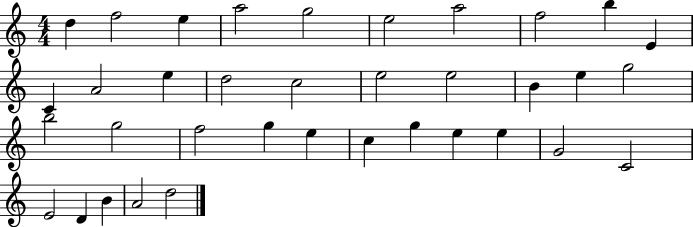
{
  \clef treble
  \numericTimeSignature
  \time 4/4
  \key c \major
  d''4 f''2 e''4 | a''2 g''2 | e''2 a''2 | f''2 b''4 e'4 | \break c'4 a'2 e''4 | d''2 c''2 | e''2 e''2 | b'4 e''4 g''2 | \break b''2 g''2 | f''2 g''4 e''4 | c''4 g''4 e''4 e''4 | g'2 c'2 | \break e'2 d'4 b'4 | a'2 d''2 | \bar "|."
}